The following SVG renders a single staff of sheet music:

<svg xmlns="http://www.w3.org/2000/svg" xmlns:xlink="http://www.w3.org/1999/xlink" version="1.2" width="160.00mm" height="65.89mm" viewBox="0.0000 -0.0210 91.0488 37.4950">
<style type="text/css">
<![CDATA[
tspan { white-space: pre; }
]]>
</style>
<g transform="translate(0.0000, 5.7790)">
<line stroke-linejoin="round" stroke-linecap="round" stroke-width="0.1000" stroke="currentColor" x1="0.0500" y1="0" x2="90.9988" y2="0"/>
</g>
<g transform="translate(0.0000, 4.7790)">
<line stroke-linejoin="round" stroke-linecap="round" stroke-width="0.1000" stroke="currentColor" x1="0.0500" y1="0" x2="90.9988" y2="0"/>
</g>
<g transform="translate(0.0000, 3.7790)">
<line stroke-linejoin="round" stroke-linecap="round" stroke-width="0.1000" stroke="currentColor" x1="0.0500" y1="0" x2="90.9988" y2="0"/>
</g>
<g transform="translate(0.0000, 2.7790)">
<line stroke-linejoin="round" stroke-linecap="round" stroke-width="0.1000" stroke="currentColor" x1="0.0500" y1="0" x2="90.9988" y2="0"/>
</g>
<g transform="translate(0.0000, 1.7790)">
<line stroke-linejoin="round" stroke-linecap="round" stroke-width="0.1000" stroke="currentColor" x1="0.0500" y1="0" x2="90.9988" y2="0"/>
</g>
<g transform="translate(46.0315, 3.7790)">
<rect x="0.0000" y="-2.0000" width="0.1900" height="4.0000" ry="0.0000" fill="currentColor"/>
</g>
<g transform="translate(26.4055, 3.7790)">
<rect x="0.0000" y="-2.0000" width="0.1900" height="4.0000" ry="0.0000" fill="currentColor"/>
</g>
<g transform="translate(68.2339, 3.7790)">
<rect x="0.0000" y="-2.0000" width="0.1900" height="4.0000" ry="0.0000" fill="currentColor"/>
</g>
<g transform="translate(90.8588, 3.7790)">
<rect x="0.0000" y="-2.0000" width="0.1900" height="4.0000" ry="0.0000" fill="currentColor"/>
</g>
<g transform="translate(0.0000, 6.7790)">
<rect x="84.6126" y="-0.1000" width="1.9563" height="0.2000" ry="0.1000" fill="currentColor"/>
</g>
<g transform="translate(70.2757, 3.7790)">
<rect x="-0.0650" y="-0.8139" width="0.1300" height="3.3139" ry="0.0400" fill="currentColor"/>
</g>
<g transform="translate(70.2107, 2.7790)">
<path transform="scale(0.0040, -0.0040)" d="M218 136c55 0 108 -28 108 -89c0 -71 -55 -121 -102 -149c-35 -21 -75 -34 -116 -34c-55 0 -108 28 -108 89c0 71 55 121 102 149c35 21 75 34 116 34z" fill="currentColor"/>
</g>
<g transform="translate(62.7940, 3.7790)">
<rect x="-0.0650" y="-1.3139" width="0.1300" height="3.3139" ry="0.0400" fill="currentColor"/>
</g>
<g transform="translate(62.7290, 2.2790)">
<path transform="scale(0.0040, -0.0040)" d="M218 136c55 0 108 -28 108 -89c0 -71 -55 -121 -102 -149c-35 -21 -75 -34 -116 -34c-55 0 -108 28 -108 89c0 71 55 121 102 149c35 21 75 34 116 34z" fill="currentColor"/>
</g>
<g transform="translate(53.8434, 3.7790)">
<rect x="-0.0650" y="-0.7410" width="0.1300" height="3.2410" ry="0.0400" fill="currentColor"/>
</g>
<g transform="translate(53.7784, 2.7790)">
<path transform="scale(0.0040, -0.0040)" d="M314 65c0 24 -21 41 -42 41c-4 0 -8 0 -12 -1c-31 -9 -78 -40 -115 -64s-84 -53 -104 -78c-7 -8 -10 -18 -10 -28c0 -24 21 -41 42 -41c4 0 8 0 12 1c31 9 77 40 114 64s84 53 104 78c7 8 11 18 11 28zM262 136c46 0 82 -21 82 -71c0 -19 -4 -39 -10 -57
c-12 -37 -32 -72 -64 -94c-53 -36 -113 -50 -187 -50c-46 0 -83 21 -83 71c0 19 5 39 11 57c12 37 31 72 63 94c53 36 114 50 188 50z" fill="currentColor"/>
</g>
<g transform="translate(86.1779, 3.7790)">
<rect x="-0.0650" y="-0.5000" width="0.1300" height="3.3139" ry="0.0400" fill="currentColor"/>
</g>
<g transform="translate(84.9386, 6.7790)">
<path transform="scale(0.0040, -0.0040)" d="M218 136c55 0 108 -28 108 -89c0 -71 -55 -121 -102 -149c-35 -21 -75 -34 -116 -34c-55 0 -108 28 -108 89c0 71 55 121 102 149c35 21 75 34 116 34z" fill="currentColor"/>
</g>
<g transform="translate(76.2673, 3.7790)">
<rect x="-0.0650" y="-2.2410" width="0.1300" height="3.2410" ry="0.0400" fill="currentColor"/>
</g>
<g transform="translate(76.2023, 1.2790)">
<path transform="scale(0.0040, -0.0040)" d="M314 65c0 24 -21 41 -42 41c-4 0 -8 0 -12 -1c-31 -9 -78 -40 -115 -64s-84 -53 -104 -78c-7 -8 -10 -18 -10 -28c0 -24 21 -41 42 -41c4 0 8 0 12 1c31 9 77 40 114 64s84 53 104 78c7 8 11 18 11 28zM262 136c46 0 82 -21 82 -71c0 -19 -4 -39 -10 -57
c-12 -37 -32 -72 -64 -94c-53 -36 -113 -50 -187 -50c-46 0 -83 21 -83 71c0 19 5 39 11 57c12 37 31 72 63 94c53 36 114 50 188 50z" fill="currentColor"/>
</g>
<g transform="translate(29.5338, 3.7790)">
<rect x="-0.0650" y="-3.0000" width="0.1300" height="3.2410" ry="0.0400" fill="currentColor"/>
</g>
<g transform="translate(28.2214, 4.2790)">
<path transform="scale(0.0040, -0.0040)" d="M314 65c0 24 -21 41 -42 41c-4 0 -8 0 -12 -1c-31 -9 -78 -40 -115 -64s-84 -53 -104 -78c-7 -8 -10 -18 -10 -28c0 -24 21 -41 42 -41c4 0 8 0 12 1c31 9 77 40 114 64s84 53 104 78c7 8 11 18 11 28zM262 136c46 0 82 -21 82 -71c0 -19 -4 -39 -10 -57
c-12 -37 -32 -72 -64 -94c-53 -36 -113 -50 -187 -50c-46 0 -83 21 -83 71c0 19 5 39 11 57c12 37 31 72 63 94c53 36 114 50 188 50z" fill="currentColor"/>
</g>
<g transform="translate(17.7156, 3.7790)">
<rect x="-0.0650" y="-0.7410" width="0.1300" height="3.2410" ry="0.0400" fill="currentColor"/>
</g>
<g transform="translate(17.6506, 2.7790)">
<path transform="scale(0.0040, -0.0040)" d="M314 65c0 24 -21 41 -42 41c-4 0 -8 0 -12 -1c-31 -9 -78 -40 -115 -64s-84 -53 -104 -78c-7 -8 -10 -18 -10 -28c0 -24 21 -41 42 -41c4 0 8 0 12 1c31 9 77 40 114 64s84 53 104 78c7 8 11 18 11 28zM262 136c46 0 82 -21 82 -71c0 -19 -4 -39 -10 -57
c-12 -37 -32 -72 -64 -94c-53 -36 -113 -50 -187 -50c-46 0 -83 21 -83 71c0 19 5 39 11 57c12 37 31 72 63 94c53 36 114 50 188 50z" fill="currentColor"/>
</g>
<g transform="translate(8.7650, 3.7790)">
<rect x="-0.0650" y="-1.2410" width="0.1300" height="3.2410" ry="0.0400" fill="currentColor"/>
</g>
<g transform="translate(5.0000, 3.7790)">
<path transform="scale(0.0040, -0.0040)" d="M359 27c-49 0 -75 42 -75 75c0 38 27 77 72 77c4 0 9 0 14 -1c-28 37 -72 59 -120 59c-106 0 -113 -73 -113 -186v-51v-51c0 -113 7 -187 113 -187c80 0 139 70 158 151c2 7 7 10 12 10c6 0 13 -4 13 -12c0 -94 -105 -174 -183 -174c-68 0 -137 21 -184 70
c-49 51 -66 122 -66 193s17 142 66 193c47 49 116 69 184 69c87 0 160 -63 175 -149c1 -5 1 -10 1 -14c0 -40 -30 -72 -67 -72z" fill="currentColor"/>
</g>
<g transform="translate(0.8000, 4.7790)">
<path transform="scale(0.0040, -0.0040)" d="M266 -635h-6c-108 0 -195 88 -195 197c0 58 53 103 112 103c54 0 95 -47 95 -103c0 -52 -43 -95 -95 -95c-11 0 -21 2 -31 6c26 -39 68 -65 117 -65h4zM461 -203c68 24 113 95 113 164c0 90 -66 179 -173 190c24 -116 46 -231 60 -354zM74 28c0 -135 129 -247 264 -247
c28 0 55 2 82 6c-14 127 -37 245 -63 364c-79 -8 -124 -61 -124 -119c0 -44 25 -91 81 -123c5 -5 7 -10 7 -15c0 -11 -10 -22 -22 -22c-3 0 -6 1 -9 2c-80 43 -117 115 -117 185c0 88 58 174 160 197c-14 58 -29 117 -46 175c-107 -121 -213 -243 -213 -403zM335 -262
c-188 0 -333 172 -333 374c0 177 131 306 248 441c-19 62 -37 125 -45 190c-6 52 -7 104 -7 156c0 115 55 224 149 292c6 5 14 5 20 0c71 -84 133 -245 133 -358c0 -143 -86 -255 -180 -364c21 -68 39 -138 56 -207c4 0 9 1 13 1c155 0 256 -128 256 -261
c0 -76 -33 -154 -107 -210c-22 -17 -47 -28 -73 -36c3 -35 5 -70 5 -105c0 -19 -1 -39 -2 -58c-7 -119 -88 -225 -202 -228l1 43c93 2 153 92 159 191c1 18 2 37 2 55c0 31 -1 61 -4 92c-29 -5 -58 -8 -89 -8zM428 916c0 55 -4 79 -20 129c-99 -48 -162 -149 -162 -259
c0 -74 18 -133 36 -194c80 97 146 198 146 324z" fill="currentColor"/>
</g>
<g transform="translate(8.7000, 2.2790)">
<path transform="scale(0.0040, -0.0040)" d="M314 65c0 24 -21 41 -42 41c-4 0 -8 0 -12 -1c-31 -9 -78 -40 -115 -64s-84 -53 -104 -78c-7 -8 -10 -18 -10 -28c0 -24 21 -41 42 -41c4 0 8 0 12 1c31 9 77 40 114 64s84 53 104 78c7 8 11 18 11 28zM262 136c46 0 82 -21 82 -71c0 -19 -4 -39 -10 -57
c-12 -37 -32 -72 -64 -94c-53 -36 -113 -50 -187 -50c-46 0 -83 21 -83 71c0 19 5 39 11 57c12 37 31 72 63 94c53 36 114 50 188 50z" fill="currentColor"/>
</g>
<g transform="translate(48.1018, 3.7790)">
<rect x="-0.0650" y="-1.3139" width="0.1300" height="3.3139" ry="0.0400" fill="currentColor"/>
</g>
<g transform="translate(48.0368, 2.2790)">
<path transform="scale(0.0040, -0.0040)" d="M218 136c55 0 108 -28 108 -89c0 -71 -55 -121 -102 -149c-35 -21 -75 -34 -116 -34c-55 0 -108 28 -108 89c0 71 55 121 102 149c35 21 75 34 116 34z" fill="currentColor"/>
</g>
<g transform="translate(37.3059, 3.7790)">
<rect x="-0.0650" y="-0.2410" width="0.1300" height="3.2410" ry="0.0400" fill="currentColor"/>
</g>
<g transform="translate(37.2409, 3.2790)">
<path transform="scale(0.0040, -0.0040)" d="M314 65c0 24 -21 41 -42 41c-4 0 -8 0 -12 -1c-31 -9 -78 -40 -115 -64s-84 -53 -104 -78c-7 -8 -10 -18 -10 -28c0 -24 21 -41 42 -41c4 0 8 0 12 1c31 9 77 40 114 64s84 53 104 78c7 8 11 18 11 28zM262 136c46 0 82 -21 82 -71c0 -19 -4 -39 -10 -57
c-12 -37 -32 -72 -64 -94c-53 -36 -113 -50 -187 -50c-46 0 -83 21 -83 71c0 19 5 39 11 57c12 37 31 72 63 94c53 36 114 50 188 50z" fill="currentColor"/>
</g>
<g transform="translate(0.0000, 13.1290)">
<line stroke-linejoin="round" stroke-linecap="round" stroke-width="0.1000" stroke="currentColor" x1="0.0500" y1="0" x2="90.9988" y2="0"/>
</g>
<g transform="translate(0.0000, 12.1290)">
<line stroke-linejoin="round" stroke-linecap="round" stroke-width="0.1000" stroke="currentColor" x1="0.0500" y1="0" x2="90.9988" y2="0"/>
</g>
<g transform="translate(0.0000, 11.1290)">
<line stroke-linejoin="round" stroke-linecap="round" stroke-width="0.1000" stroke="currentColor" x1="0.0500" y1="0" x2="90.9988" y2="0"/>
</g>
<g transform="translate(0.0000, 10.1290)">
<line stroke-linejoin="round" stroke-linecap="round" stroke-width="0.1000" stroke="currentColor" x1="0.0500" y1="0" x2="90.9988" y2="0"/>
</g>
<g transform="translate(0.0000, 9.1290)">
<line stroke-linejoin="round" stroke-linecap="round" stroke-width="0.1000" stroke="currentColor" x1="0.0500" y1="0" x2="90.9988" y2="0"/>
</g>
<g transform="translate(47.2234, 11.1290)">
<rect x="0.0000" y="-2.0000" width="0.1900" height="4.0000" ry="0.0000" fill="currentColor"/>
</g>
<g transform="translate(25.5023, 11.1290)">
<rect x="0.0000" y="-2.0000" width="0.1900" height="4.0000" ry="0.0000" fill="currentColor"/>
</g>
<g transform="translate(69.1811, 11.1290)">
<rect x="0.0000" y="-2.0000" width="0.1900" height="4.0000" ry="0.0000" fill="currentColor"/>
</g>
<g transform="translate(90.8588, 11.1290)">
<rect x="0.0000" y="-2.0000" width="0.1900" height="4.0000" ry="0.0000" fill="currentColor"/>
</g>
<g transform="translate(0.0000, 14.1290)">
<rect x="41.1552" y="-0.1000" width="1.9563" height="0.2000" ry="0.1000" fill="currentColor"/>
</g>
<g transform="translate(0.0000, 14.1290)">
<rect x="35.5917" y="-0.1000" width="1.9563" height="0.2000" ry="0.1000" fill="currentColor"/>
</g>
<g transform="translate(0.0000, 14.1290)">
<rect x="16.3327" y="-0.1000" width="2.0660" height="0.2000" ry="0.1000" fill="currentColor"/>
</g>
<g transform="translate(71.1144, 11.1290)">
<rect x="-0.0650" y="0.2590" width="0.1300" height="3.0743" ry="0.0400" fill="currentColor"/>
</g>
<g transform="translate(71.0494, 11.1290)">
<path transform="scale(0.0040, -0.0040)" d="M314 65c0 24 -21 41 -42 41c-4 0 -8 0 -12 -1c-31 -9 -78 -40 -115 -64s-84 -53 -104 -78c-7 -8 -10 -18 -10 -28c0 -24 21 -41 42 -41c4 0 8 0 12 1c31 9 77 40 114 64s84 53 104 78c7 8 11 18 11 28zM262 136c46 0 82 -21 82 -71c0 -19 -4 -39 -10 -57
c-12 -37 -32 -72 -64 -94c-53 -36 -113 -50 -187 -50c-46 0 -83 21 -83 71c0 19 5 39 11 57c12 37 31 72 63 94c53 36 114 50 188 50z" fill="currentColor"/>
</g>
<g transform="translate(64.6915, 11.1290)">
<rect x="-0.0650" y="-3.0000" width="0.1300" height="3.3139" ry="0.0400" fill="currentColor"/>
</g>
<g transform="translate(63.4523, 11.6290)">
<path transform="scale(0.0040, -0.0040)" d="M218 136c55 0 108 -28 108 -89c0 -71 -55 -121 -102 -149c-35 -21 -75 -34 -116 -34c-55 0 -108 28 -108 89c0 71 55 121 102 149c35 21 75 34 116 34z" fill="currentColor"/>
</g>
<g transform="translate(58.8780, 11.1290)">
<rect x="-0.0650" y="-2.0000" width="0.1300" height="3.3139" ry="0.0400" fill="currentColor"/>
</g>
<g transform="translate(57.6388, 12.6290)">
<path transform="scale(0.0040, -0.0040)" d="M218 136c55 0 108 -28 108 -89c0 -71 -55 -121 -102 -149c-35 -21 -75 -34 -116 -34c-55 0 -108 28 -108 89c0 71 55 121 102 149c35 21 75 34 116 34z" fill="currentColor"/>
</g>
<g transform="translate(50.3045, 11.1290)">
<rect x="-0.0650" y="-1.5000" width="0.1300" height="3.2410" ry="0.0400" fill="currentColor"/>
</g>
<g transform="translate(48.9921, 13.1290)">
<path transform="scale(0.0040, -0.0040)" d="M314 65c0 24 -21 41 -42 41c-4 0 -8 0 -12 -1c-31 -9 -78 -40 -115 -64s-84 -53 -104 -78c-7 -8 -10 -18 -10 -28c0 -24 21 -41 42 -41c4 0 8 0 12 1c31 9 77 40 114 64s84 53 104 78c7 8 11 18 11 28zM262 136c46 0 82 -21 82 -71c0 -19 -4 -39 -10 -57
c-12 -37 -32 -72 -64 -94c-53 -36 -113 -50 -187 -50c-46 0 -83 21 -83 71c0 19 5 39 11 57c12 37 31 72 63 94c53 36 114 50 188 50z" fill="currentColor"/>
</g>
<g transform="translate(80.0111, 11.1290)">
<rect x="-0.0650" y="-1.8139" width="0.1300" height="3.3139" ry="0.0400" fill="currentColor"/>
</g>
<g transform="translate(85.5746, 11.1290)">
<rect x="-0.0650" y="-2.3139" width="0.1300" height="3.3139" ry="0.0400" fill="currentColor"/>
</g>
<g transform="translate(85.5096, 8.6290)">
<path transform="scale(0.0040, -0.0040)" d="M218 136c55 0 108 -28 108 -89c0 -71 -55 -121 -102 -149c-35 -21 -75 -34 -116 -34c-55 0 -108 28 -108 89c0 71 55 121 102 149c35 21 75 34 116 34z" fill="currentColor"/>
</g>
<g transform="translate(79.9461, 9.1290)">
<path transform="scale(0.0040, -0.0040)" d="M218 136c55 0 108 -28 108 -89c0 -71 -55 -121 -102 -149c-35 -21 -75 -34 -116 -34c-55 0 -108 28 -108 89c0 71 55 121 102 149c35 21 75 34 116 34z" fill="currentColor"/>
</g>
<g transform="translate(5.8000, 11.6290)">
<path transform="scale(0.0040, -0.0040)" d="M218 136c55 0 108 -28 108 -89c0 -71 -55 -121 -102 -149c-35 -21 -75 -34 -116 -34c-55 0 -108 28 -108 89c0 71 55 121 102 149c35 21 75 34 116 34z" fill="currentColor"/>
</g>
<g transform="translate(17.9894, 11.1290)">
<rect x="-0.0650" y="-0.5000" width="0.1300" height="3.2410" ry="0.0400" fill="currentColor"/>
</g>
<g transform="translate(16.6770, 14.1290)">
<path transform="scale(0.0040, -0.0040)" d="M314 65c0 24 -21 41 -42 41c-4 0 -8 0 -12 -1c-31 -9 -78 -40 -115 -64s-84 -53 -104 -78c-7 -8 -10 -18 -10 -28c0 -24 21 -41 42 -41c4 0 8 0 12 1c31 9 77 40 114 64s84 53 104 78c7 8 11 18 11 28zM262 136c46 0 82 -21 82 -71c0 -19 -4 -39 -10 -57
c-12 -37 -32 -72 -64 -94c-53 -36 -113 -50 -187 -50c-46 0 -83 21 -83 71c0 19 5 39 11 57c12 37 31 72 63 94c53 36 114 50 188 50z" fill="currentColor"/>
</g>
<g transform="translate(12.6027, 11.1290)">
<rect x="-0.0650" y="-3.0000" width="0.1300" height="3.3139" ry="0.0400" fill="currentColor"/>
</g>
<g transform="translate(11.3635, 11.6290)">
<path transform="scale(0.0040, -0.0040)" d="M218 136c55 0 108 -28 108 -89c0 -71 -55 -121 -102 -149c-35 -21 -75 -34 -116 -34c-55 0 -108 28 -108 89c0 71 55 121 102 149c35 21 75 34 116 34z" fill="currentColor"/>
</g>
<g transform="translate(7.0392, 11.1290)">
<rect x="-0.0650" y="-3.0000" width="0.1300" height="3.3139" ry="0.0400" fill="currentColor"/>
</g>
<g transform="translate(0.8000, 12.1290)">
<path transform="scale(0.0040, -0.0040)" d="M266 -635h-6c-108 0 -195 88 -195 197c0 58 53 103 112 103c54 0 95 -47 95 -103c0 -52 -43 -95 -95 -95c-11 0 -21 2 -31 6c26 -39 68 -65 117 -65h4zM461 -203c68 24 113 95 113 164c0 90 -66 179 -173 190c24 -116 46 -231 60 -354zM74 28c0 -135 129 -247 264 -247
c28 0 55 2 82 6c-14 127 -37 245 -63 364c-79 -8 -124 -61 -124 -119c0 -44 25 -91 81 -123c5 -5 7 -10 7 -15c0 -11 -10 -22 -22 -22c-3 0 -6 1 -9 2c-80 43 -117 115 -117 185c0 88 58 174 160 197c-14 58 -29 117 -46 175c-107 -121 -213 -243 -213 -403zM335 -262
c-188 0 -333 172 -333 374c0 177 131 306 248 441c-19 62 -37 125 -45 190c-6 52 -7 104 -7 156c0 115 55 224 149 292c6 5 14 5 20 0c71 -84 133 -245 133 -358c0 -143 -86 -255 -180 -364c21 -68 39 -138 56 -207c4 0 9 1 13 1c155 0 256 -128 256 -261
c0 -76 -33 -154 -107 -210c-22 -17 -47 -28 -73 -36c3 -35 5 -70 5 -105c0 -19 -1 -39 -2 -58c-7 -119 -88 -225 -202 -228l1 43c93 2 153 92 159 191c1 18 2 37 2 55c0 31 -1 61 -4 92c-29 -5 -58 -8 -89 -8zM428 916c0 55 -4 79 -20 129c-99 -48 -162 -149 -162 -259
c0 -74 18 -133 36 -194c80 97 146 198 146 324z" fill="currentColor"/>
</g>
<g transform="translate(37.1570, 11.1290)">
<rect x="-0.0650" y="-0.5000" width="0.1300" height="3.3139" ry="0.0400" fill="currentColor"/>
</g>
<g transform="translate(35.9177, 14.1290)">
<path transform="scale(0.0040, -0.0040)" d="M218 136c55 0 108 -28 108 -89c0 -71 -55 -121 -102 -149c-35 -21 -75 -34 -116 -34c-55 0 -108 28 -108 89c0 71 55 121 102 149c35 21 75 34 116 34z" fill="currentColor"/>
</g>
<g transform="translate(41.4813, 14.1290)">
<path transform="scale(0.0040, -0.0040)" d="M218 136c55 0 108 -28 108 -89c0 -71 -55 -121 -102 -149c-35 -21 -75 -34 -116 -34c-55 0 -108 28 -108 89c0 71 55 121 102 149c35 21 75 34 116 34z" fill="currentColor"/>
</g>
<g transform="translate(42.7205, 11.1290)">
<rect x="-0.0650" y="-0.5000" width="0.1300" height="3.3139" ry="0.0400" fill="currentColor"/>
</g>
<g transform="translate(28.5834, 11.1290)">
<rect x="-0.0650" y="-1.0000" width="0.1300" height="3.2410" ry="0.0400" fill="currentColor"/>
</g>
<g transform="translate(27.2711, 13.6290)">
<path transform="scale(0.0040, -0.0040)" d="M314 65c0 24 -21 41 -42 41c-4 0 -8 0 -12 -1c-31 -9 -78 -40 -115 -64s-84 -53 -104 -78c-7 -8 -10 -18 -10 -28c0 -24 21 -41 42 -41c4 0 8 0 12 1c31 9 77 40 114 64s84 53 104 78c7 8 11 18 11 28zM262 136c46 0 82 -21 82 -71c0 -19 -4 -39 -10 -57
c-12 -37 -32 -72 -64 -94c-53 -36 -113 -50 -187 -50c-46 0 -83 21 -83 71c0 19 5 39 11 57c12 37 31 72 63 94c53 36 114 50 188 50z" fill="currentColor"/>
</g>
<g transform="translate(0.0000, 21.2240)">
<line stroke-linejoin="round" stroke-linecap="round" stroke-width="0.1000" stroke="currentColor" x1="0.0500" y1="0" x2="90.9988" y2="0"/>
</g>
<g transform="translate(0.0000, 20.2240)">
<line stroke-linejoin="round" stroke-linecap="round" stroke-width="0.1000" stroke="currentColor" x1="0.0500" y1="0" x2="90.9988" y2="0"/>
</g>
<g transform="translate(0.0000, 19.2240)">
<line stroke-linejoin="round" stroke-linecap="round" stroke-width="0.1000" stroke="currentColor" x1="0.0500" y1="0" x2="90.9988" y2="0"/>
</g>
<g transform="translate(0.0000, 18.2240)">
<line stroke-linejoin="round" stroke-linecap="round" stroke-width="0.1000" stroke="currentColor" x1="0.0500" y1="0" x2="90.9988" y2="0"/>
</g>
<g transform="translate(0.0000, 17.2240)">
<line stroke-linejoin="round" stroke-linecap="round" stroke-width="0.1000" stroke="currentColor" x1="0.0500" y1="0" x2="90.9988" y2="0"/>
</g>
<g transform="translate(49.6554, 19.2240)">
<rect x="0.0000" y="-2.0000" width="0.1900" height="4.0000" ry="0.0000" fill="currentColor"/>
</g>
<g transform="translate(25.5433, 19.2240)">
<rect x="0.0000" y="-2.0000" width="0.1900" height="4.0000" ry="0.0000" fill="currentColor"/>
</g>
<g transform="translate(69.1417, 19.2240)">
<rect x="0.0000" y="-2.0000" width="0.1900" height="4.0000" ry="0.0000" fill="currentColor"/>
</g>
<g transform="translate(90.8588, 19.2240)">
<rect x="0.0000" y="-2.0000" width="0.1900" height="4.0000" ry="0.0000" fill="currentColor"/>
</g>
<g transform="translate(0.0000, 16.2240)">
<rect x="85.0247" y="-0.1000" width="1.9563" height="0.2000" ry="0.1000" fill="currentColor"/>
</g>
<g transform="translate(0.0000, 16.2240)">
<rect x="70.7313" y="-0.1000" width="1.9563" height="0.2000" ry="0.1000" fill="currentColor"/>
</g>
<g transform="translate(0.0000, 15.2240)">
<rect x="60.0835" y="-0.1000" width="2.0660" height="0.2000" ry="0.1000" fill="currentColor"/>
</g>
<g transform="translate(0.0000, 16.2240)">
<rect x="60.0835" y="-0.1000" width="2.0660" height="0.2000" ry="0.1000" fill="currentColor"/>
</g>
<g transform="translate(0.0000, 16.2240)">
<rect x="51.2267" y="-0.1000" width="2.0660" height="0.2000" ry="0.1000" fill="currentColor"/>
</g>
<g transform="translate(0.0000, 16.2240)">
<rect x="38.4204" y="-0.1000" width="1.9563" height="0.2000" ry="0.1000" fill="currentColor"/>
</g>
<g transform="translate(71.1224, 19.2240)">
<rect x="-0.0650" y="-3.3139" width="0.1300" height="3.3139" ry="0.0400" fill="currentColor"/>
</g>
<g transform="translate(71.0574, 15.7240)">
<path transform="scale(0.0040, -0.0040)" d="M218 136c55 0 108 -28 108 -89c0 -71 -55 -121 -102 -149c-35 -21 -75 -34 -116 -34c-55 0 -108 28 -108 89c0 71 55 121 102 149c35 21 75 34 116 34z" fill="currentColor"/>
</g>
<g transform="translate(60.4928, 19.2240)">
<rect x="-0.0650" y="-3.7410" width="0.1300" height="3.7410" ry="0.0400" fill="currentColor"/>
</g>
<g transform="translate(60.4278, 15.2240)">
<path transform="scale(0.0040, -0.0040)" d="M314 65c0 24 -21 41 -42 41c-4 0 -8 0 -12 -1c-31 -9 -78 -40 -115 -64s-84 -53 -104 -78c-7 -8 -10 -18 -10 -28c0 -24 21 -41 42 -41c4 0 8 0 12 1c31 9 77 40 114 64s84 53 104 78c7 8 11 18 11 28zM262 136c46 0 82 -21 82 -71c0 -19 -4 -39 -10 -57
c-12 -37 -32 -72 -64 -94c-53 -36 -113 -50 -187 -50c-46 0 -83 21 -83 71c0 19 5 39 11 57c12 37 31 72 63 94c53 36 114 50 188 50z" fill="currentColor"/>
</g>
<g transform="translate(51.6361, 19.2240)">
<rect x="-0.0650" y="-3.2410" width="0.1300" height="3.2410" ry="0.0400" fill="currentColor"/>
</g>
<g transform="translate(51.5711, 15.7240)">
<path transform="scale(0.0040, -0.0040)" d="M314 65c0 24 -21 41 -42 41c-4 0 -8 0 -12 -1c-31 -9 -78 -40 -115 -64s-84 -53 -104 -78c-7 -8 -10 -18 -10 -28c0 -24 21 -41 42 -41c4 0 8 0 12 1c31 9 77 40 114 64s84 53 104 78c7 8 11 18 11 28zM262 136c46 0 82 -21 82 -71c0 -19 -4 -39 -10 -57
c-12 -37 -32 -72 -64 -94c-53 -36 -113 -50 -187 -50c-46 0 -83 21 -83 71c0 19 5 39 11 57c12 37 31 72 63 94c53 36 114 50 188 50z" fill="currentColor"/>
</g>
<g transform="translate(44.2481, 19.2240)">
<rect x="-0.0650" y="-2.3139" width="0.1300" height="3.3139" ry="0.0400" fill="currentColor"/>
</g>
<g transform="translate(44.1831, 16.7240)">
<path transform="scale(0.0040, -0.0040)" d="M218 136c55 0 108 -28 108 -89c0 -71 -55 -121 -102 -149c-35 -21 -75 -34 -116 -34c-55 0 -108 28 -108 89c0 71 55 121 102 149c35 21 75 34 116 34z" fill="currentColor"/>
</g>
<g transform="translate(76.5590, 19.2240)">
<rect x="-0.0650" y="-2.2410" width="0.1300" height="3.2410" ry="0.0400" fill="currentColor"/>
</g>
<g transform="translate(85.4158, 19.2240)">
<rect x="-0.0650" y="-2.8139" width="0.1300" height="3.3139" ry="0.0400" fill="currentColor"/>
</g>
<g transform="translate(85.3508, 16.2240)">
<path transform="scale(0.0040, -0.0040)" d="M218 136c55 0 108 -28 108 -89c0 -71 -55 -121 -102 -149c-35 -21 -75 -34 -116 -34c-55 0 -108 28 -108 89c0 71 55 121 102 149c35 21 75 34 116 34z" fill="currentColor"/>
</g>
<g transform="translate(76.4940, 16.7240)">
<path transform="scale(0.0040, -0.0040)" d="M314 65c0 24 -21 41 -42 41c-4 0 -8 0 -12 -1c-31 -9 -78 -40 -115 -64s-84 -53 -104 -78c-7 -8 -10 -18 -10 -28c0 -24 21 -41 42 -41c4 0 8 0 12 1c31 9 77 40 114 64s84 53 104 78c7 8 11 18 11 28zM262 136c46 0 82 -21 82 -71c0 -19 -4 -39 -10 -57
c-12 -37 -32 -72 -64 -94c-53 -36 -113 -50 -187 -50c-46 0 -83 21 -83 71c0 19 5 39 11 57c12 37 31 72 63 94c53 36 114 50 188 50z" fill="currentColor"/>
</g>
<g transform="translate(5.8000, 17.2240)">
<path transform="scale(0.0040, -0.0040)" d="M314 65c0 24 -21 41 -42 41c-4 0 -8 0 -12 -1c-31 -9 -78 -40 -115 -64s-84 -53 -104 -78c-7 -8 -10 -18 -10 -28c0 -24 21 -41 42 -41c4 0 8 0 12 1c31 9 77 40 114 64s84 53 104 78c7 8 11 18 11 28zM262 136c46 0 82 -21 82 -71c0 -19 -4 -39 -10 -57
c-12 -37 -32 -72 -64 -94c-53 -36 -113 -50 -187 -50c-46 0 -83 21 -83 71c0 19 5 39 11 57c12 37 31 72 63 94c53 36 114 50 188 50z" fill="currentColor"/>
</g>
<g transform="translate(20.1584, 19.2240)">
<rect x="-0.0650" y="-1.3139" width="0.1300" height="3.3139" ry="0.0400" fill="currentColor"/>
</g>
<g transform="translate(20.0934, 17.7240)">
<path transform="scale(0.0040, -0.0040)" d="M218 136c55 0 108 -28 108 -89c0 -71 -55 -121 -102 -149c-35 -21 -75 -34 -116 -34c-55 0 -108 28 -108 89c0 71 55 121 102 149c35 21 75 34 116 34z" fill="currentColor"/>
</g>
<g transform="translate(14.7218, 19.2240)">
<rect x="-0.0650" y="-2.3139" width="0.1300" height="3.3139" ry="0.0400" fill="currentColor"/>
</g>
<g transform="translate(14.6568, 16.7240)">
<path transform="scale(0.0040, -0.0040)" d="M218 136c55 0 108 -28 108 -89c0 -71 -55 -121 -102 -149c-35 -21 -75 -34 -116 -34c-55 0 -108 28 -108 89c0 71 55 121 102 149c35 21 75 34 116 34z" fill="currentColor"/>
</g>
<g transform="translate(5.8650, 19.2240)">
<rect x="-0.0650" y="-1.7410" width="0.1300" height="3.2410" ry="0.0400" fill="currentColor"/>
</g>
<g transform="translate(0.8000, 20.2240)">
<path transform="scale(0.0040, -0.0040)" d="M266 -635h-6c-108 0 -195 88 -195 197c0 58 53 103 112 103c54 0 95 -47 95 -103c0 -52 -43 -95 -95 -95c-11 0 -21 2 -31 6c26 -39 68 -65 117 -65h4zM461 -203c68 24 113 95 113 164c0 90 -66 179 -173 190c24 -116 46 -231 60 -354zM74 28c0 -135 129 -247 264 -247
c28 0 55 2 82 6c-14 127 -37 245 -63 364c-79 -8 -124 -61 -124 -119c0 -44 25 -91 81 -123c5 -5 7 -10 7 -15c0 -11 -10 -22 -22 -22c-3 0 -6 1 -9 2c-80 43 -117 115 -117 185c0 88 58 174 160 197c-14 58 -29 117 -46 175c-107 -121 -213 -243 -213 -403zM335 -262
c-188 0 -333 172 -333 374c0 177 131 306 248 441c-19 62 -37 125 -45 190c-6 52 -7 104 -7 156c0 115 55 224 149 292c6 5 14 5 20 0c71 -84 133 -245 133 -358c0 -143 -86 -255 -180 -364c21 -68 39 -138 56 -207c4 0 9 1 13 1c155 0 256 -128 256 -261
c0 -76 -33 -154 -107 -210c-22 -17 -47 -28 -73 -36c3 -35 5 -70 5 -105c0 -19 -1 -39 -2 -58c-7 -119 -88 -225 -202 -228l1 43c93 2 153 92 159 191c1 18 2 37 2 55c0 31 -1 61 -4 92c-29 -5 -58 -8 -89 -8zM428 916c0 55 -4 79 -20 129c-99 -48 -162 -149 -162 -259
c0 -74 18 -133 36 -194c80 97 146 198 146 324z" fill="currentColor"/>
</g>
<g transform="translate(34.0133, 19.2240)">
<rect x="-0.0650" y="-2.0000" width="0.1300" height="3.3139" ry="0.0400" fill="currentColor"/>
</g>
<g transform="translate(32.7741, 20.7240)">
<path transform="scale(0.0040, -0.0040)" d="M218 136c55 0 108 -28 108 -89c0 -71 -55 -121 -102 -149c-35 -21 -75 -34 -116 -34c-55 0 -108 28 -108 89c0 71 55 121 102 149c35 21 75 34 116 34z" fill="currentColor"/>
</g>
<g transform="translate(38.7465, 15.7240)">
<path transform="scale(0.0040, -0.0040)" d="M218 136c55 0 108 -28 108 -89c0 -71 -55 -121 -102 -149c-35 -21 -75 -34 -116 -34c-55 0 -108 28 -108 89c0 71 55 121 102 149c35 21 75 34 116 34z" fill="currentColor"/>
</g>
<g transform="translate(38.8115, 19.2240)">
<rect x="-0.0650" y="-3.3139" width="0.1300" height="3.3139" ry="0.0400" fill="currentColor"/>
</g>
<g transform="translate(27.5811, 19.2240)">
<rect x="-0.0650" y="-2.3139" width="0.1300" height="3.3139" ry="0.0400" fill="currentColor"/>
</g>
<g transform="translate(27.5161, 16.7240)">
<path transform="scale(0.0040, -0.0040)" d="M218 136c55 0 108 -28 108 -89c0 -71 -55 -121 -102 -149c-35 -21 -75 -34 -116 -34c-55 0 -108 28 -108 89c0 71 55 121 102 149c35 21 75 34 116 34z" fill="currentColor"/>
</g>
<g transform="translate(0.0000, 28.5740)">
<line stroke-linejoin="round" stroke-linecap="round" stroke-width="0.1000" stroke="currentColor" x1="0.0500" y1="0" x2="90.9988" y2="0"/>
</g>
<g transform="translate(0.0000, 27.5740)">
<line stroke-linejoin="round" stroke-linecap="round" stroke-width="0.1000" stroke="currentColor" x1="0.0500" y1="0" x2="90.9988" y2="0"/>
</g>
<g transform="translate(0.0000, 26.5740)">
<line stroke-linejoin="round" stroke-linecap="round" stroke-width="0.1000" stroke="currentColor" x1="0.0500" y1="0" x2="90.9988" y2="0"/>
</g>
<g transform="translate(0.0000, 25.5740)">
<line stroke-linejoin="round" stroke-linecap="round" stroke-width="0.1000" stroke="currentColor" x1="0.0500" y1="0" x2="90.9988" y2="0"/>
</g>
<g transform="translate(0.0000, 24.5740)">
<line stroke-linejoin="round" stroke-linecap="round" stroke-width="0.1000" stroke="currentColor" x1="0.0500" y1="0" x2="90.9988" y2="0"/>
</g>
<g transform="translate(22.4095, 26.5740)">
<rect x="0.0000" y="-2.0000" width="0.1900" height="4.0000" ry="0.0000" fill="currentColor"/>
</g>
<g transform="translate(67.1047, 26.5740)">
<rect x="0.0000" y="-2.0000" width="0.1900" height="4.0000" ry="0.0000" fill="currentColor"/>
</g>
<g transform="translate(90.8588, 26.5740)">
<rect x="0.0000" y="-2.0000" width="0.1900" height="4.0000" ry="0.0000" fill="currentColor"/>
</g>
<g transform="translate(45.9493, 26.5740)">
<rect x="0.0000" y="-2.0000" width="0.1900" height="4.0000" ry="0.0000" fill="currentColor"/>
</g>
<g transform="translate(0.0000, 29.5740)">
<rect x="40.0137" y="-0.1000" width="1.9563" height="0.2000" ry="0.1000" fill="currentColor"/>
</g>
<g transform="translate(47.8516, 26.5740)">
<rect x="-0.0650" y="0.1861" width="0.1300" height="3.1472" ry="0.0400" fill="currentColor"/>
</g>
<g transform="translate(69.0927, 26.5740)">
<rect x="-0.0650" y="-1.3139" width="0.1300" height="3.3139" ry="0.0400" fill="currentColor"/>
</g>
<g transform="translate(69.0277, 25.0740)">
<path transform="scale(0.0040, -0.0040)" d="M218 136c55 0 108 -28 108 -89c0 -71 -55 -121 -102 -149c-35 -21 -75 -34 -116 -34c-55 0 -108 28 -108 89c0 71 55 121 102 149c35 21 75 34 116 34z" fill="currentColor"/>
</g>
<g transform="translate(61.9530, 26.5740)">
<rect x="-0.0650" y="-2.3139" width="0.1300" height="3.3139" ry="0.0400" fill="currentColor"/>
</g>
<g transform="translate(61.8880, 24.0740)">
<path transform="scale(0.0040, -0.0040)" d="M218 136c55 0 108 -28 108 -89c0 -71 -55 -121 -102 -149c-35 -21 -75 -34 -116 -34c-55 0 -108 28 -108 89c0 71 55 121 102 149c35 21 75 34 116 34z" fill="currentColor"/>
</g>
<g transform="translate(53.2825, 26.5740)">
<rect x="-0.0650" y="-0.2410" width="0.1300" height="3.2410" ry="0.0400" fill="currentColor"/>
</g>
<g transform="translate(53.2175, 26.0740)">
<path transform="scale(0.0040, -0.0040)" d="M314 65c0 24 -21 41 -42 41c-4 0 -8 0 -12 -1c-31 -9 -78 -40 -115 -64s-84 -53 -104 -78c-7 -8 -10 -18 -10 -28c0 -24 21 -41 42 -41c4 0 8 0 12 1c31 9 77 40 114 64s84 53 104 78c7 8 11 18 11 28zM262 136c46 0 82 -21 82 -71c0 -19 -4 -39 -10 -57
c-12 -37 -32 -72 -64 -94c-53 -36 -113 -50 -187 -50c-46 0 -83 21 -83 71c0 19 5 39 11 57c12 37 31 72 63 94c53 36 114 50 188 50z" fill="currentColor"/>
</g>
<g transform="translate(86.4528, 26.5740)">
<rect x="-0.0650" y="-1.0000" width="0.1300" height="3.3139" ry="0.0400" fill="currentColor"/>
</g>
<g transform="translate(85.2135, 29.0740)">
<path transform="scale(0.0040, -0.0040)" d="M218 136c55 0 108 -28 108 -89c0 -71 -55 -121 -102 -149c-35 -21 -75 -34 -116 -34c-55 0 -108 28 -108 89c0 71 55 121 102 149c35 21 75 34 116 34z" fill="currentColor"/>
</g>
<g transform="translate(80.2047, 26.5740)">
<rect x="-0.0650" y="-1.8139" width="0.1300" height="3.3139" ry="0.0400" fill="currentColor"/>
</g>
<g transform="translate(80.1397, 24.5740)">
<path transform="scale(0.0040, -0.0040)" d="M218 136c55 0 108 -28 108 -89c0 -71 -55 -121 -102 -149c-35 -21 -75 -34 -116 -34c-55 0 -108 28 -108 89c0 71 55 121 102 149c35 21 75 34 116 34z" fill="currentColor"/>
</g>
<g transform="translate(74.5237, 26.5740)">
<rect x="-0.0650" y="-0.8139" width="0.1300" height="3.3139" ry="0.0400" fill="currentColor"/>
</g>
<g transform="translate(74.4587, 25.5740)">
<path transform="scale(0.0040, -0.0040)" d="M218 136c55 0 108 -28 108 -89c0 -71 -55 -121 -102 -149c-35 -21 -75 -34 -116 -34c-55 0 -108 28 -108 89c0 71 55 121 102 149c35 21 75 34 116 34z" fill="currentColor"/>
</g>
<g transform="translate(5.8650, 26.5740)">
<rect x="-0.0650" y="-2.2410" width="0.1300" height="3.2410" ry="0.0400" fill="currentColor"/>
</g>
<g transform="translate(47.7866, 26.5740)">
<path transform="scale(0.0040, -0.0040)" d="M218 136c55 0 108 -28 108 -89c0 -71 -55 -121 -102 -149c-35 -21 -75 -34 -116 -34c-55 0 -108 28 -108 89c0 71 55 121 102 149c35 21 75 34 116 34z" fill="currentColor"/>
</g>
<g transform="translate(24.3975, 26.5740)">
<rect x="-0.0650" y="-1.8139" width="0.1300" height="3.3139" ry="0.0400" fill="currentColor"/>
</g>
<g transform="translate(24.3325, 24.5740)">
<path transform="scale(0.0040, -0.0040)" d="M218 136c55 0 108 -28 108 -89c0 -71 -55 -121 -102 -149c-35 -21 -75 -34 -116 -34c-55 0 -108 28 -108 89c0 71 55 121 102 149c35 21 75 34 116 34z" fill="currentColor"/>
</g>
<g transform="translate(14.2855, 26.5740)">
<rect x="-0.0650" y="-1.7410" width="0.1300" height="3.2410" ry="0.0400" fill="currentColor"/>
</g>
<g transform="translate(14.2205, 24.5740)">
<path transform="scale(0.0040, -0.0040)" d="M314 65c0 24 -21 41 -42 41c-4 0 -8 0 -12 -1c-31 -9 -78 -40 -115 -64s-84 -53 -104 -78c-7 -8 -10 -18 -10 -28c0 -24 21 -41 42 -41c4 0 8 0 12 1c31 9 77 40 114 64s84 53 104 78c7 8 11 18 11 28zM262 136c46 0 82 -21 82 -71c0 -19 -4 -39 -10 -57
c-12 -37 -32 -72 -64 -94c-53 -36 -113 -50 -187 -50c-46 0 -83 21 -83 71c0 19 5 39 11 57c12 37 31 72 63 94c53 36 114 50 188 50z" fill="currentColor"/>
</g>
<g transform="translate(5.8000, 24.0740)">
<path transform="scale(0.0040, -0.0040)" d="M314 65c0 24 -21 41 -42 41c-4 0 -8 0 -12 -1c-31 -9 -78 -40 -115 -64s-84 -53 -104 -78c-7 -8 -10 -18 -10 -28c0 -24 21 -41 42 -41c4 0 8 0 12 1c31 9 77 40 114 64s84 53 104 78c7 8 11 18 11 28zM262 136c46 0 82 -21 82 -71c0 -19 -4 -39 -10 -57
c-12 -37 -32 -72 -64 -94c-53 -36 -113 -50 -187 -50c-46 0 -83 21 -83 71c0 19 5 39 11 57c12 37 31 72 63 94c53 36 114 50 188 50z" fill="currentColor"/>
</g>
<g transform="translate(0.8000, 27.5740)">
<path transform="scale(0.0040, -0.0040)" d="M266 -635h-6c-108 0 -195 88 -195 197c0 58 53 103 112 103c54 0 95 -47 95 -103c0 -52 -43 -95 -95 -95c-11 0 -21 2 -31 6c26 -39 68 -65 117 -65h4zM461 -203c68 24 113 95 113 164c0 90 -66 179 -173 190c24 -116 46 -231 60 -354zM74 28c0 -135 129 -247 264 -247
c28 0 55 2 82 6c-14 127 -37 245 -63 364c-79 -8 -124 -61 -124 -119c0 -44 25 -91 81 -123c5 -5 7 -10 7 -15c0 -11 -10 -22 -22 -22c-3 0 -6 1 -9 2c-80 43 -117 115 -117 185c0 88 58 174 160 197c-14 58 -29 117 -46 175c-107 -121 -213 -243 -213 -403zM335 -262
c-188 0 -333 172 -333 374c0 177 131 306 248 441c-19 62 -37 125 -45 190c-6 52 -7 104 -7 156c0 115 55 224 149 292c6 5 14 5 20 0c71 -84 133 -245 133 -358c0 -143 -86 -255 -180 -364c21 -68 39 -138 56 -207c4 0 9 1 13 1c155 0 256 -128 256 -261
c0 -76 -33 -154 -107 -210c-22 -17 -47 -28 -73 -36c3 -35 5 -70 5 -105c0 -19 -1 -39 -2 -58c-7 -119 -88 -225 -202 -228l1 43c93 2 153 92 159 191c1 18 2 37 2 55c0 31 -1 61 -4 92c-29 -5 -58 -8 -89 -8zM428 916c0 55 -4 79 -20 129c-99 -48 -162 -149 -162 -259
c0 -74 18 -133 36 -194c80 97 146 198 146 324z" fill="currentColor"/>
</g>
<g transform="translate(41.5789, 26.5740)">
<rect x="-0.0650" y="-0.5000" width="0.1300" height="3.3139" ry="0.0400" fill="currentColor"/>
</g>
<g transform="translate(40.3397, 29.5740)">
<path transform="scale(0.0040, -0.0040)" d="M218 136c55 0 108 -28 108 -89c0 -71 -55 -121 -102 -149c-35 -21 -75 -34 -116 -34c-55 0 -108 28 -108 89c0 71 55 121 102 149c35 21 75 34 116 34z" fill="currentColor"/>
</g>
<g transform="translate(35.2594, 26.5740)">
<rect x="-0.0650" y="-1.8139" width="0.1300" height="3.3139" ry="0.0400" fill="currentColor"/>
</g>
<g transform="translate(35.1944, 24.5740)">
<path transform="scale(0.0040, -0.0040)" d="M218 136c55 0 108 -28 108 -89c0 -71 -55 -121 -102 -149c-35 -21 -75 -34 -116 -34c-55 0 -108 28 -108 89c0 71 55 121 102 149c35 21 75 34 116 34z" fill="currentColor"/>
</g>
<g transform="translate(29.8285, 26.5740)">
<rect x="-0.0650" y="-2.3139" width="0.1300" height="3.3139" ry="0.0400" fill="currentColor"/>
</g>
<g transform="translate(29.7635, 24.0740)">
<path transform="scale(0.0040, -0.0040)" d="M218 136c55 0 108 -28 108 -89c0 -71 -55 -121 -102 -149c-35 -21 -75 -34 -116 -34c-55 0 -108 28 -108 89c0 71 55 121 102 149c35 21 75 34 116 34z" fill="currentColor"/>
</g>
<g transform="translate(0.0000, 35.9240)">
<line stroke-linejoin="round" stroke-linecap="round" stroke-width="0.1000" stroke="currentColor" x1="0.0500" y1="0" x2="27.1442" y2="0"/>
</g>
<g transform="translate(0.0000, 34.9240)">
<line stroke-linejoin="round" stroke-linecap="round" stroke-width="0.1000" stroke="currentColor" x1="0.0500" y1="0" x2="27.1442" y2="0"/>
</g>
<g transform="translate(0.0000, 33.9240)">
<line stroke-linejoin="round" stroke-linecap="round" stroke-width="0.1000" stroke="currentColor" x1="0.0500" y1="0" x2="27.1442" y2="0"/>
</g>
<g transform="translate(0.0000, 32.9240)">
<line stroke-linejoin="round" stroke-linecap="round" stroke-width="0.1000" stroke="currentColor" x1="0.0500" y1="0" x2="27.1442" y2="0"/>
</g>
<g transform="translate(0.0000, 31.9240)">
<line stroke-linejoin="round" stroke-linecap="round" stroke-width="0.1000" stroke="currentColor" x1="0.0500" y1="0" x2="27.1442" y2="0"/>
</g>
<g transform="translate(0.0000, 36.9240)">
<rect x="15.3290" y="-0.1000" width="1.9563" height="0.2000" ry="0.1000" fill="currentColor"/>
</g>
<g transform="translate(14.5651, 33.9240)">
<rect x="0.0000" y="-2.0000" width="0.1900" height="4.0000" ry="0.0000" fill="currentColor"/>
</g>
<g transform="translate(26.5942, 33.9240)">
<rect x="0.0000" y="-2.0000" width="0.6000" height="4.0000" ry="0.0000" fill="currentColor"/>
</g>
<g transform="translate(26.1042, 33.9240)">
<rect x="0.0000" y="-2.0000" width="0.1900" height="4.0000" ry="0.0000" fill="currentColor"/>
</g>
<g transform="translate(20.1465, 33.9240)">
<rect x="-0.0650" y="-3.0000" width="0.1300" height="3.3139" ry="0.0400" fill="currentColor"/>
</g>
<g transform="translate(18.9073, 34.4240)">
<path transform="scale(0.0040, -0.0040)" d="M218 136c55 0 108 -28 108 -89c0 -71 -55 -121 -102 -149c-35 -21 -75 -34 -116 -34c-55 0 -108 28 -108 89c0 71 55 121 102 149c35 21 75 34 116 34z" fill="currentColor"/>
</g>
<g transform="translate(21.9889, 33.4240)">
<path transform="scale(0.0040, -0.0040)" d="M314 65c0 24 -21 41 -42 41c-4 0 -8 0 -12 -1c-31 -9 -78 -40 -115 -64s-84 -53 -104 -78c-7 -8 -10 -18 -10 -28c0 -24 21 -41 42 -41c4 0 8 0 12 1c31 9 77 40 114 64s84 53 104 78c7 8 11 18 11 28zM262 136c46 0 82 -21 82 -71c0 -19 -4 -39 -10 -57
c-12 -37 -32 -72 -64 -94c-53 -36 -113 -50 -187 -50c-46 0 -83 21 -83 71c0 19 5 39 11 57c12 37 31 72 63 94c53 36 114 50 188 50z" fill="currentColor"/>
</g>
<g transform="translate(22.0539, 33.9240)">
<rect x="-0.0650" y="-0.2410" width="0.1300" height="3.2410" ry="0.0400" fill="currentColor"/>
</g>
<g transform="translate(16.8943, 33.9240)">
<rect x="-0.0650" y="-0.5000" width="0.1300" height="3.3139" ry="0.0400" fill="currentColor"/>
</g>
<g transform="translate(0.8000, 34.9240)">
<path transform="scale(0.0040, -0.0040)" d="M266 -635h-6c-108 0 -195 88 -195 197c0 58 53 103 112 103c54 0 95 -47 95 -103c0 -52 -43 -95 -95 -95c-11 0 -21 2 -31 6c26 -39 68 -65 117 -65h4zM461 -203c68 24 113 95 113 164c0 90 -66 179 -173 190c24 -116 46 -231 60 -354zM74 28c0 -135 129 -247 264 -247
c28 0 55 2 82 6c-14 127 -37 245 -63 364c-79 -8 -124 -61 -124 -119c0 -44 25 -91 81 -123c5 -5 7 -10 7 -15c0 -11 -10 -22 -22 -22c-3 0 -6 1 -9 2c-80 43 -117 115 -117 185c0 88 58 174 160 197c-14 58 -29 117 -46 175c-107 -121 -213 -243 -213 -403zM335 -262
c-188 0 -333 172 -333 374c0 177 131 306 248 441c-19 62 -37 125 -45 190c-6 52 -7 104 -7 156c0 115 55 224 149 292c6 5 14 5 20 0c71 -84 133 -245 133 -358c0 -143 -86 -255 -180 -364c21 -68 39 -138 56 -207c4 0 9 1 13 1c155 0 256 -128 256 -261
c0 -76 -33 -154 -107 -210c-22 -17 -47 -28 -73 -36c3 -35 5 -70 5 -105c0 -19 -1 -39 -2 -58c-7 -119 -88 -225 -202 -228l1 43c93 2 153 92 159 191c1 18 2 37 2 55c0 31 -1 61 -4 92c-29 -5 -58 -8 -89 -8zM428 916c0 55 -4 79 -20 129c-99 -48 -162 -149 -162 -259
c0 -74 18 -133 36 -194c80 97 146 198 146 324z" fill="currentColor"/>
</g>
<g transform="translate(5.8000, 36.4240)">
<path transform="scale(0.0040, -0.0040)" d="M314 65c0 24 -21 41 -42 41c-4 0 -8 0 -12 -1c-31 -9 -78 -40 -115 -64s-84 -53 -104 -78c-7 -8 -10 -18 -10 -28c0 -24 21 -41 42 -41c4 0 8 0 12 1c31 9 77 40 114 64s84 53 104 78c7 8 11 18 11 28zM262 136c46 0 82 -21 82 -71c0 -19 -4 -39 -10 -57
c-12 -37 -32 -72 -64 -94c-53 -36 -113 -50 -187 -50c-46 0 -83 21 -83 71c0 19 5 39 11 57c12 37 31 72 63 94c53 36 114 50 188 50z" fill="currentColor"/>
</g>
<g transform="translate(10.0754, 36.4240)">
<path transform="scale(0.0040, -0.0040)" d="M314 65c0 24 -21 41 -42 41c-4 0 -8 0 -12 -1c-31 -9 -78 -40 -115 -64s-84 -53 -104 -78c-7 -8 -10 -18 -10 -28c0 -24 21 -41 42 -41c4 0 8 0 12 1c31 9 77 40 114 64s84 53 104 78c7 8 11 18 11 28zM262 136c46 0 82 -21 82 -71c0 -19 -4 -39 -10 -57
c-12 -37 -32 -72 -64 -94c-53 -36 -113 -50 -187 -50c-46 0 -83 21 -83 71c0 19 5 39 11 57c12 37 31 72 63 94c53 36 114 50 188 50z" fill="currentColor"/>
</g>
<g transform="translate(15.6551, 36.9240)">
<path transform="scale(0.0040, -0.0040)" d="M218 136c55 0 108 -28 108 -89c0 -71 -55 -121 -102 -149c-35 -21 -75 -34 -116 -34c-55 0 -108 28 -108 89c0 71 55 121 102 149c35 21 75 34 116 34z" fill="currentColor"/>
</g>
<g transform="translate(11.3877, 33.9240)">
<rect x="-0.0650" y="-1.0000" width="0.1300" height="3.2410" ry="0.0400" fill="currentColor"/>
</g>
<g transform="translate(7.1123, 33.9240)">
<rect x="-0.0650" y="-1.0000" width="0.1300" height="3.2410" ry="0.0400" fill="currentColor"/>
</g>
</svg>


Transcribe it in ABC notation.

X:1
T:
M:C
L:1/8
K:C
e4 d4 | A4 c4 | e2 d4 e2 | d2 g4 C2 |
A2 A2 C4 | D4 C2 C2 | E4 F2 A2 | B4 f2 g2 |
f4 g2 e2 | g2 F2 b2 g2 | b4 c'4 | b2 g4 a2 |
g4 f4 | f2 g2 f2 C2 | B2 c4 g2 | e2 d2 f2 D2 |
D4 D4 | C2 A2 c4 |]